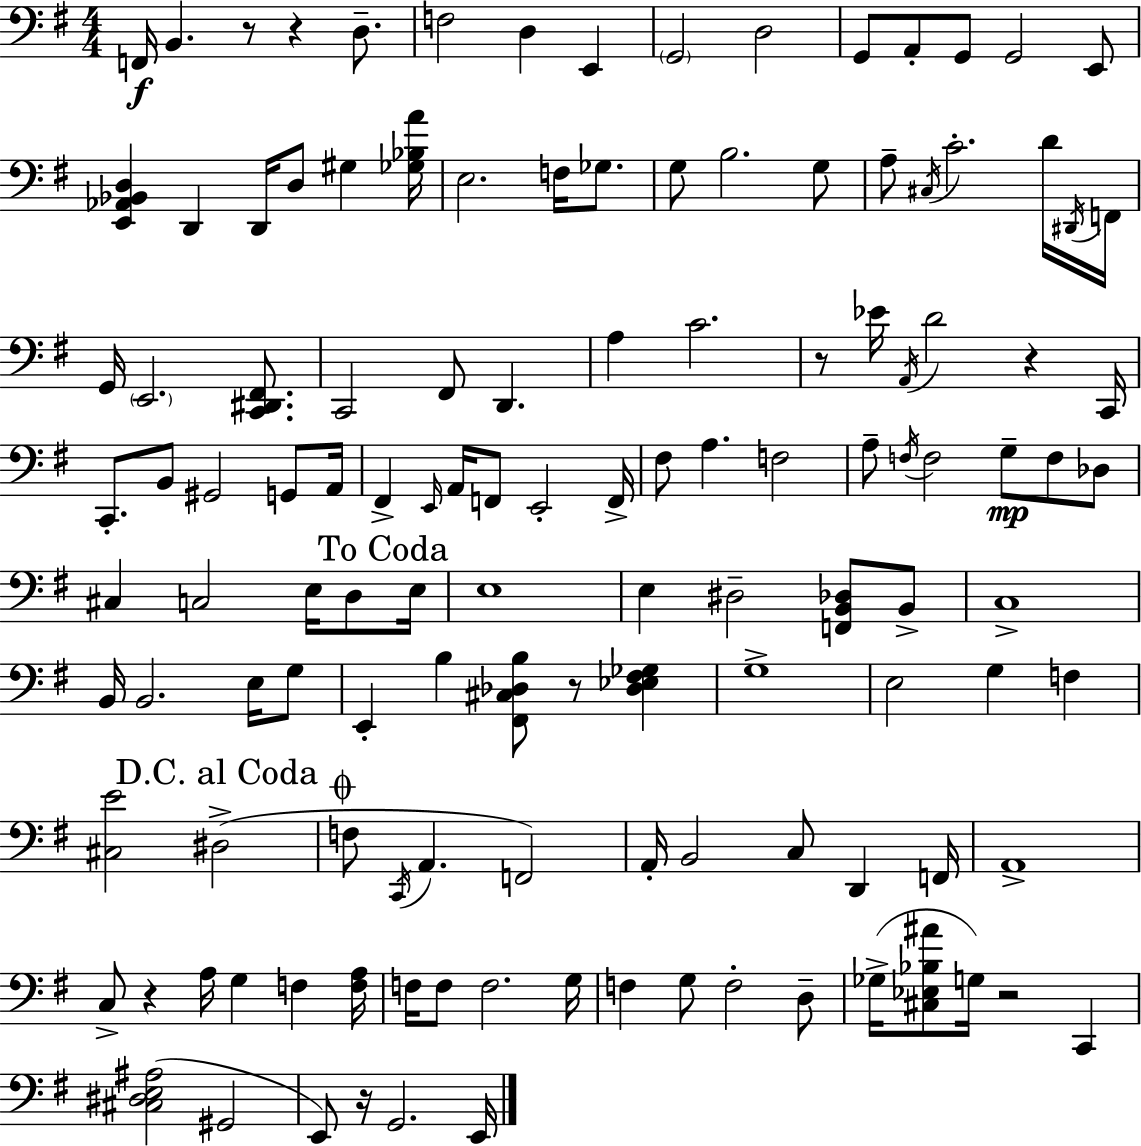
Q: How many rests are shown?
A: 8